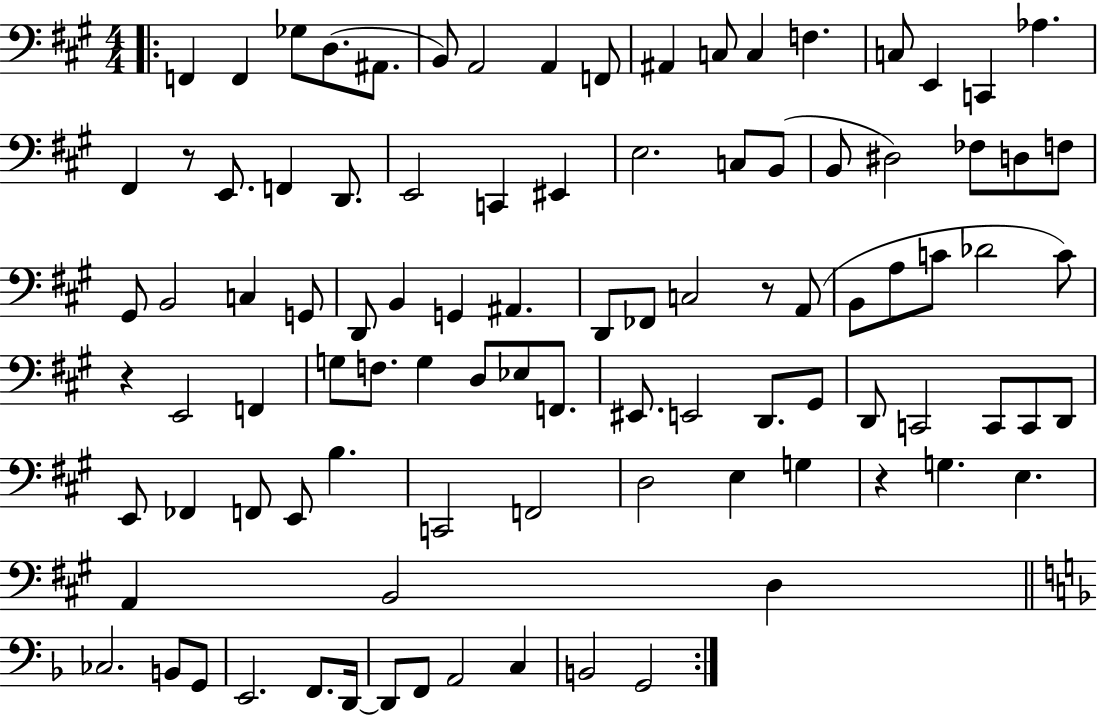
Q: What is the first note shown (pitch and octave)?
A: F2